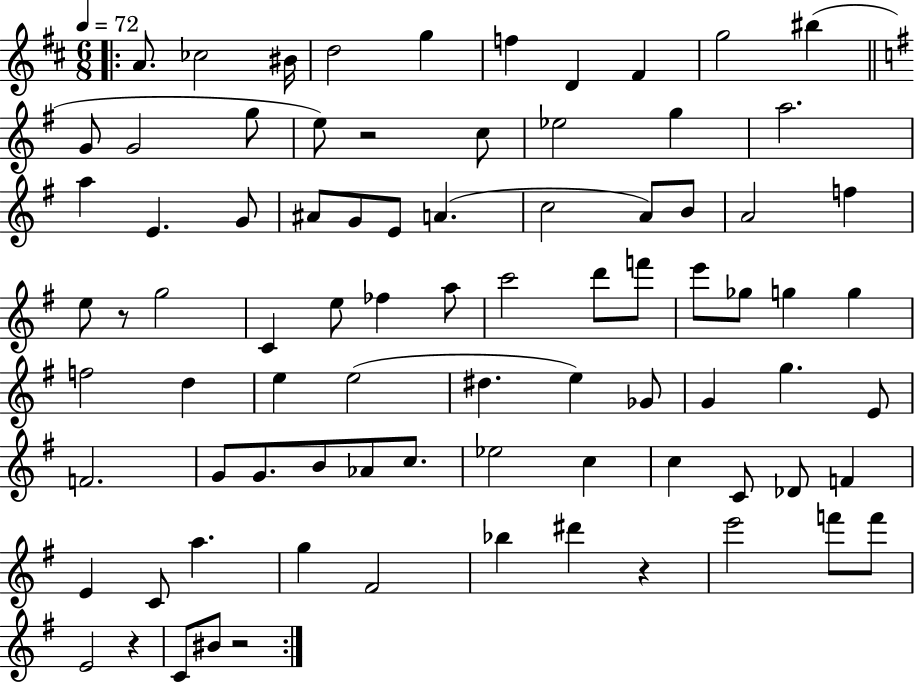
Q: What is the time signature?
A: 6/8